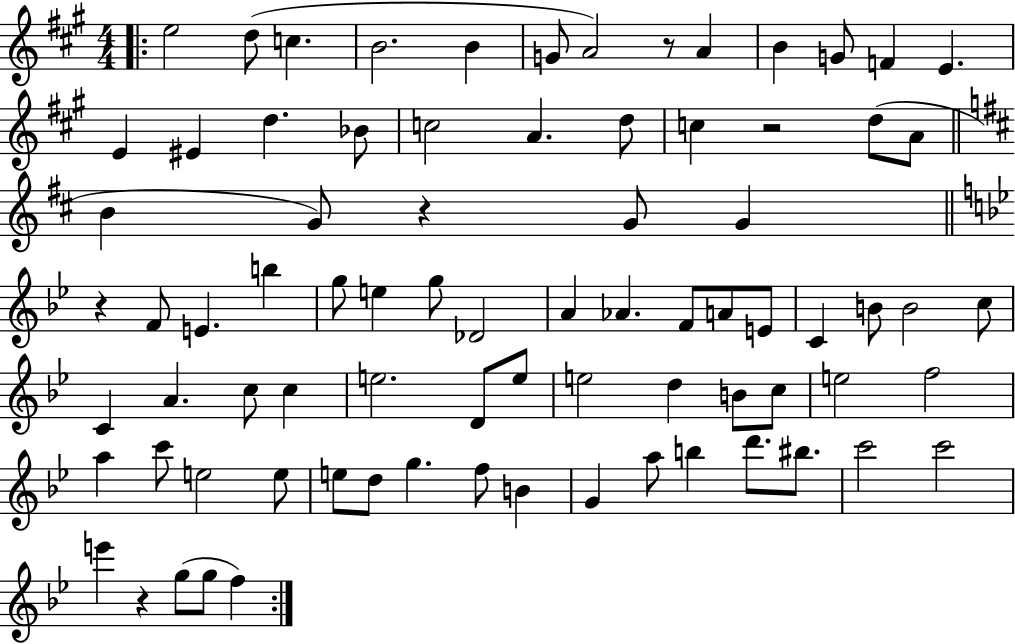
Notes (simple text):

E5/h D5/e C5/q. B4/h. B4/q G4/e A4/h R/e A4/q B4/q G4/e F4/q E4/q. E4/q E#4/q D5/q. Bb4/e C5/h A4/q. D5/e C5/q R/h D5/e A4/e B4/q G4/e R/q G4/e G4/q R/q F4/e E4/q. B5/q G5/e E5/q G5/e Db4/h A4/q Ab4/q. F4/e A4/e E4/e C4/q B4/e B4/h C5/e C4/q A4/q. C5/e C5/q E5/h. D4/e E5/e E5/h D5/q B4/e C5/e E5/h F5/h A5/q C6/e E5/h E5/e E5/e D5/e G5/q. F5/e B4/q G4/q A5/e B5/q D6/e. B#5/e. C6/h C6/h E6/q R/q G5/e G5/e F5/q